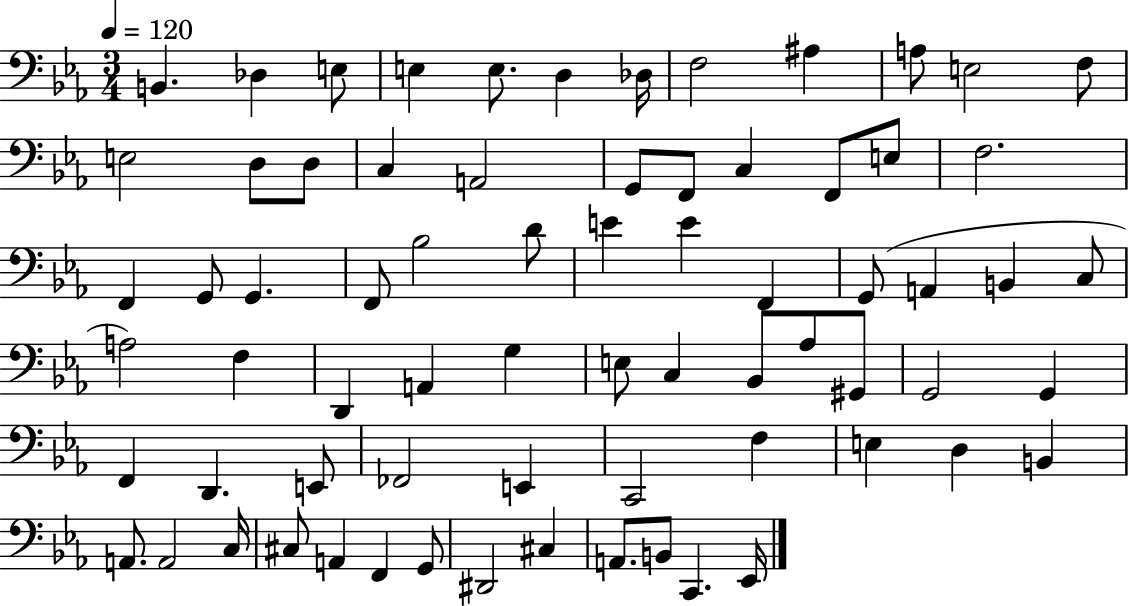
B2/q. Db3/q E3/e E3/q E3/e. D3/q Db3/s F3/h A#3/q A3/e E3/h F3/e E3/h D3/e D3/e C3/q A2/h G2/e F2/e C3/q F2/e E3/e F3/h. F2/q G2/e G2/q. F2/e Bb3/h D4/e E4/q E4/q F2/q G2/e A2/q B2/q C3/e A3/h F3/q D2/q A2/q G3/q E3/e C3/q Bb2/e Ab3/e G#2/e G2/h G2/q F2/q D2/q. E2/e Fb2/h E2/q C2/h F3/q E3/q D3/q B2/q A2/e. A2/h C3/s C#3/e A2/q F2/q G2/e D#2/h C#3/q A2/e. B2/e C2/q. Eb2/s